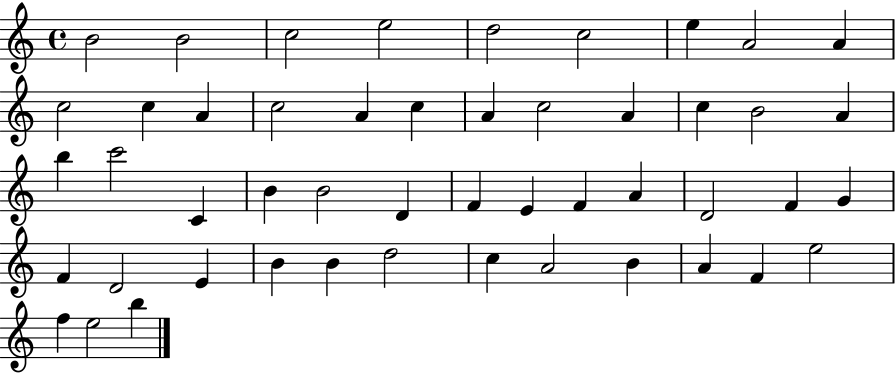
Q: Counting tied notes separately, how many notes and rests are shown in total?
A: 49